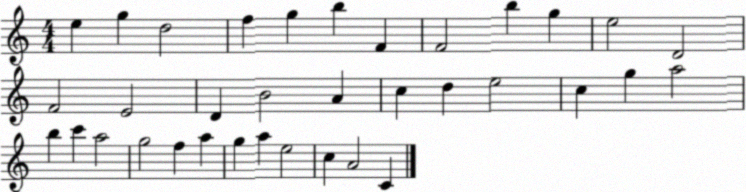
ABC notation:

X:1
T:
M:4/4
L:1/8
K:C
e2 g2 d4 | f2 g2 b2 F2 | F4 b2 g2 | e4 D4 |
F4 E4 | D2 B4 A2 | c2 d2 e4 | c2 g2 a4 |
b2 c'2 a4 | g4 f2 a2 | g2 a2 e4 | c2 A4 C2 |]